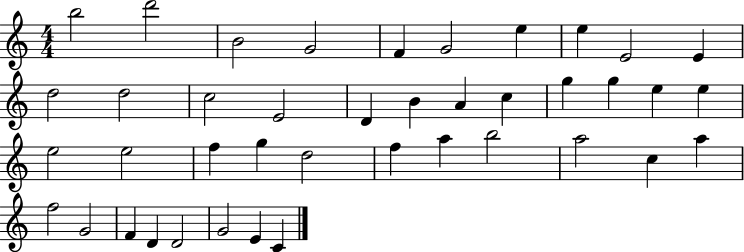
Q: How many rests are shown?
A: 0